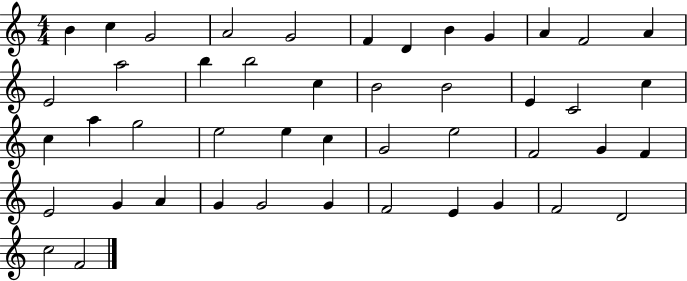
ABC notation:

X:1
T:
M:4/4
L:1/8
K:C
B2 c2 G4 | A4 G4 | F2 D2 B2 G2 | A2 F4 A2 |
E4 a4 | b2 b4 c2 | B4 B4 | E2 C4 c2 |
c2 a2 g4 | e4 e2 c2 | G4 e4 | F4 G2 F2 |
E4 G2 A2 | G2 G4 G2 | F4 E2 G2 | F4 D4 |
c4 F4 |]